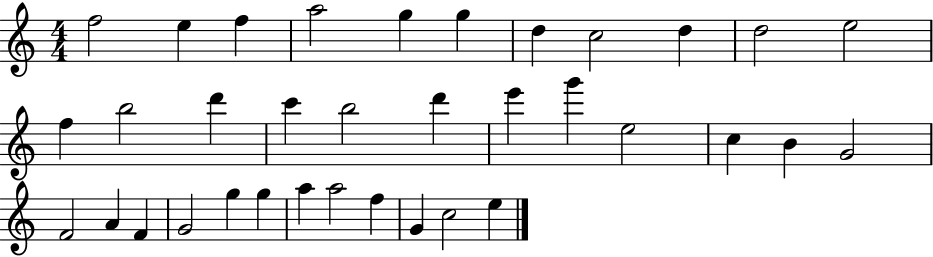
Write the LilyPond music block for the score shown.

{
  \clef treble
  \numericTimeSignature
  \time 4/4
  \key c \major
  f''2 e''4 f''4 | a''2 g''4 g''4 | d''4 c''2 d''4 | d''2 e''2 | \break f''4 b''2 d'''4 | c'''4 b''2 d'''4 | e'''4 g'''4 e''2 | c''4 b'4 g'2 | \break f'2 a'4 f'4 | g'2 g''4 g''4 | a''4 a''2 f''4 | g'4 c''2 e''4 | \break \bar "|."
}